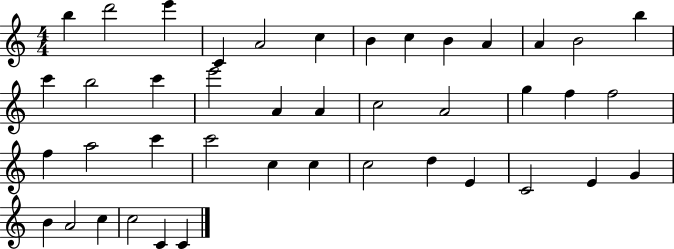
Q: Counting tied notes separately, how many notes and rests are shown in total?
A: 42